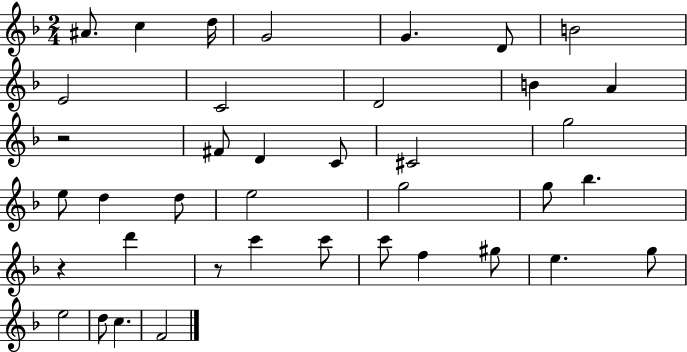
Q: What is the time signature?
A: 2/4